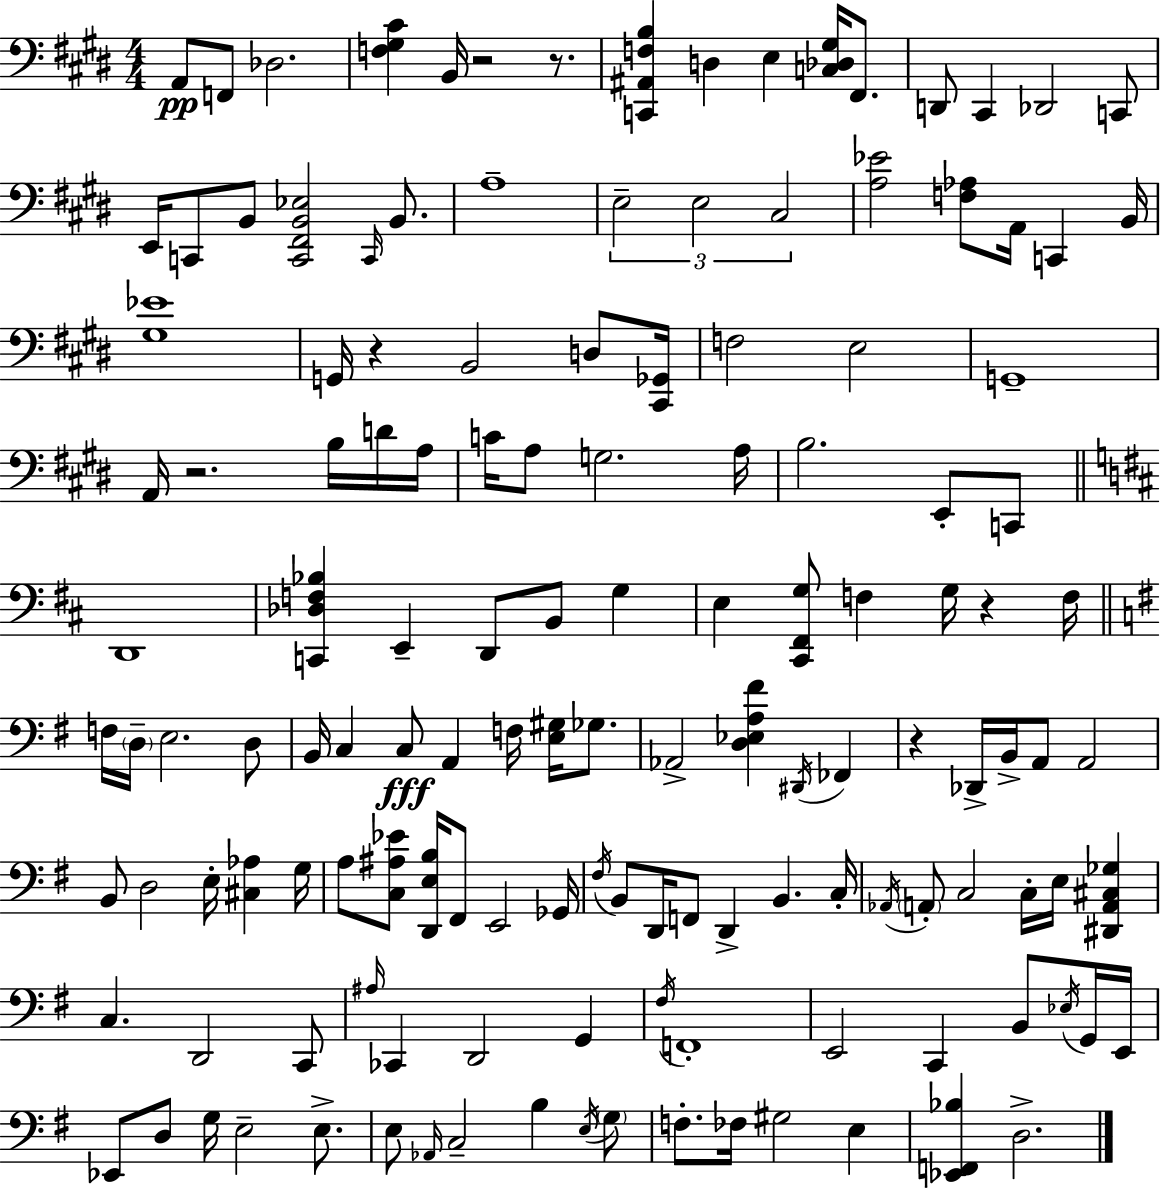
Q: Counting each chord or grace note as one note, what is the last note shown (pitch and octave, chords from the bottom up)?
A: D3